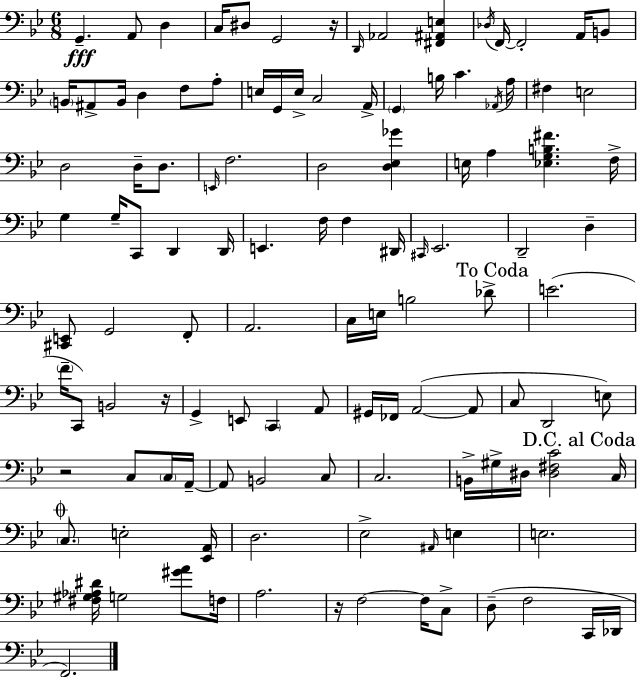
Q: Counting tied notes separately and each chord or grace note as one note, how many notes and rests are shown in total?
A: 116